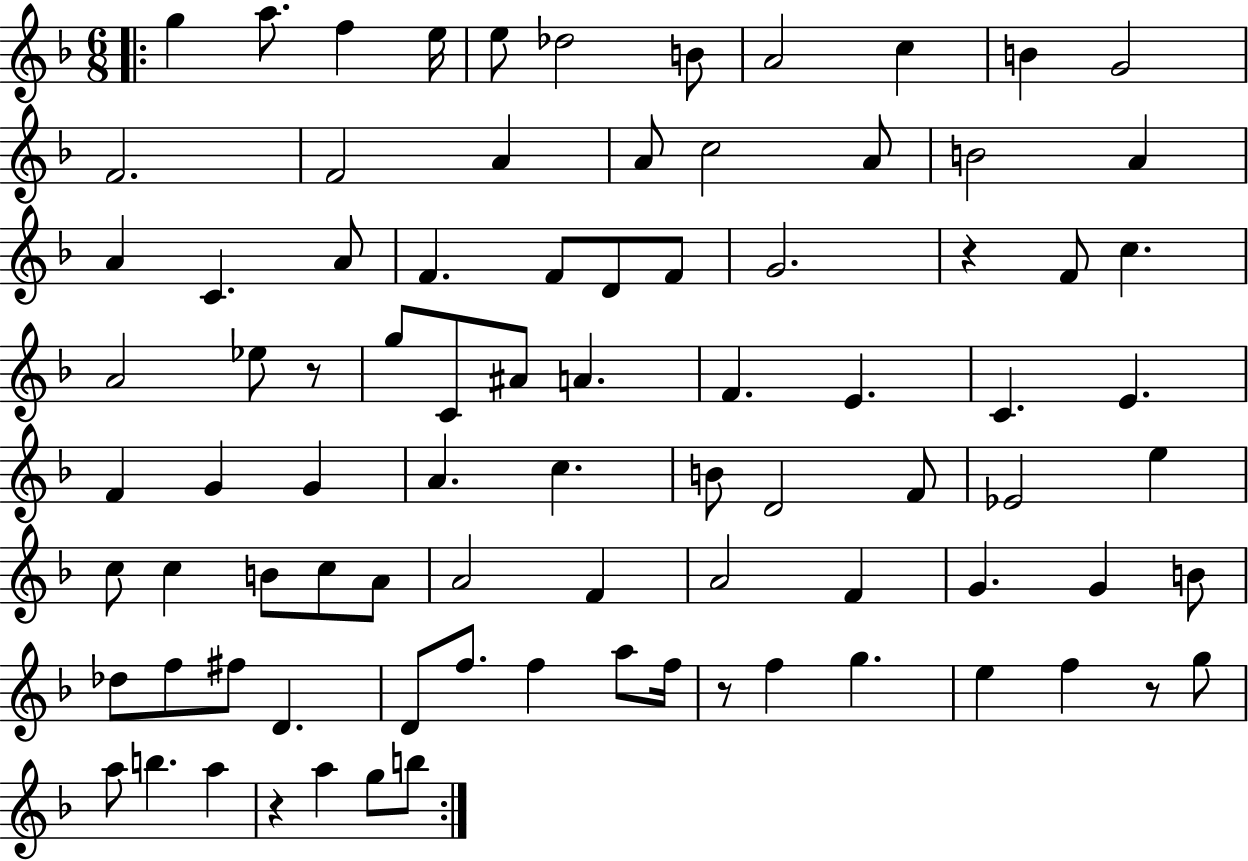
X:1
T:
M:6/8
L:1/8
K:F
|: g2 a3/2 f2 e/2 | e _d4 =B | A4 c2 | =B2 G4 |
F6 | F4 A2 | A c4 A | =B4 A2 |
A2 C3 A | F3 F D F | G6 | z2 F c3 |
A4 _e z | g C ^A =A3 | F3 E3 | C3 E3 |
F2 G2 G2 | A3 c3 | =B D4 F | _E4 =e2 |
c c2 =B c A | A4 F2 | A4 F2 | G3 G2 =B |
_d f ^f =D3 | D f3/2 f2 a f/2 | z f2 g3 | e2 f2 z g |
a =b3 a2 | z2 a2 g =b :|